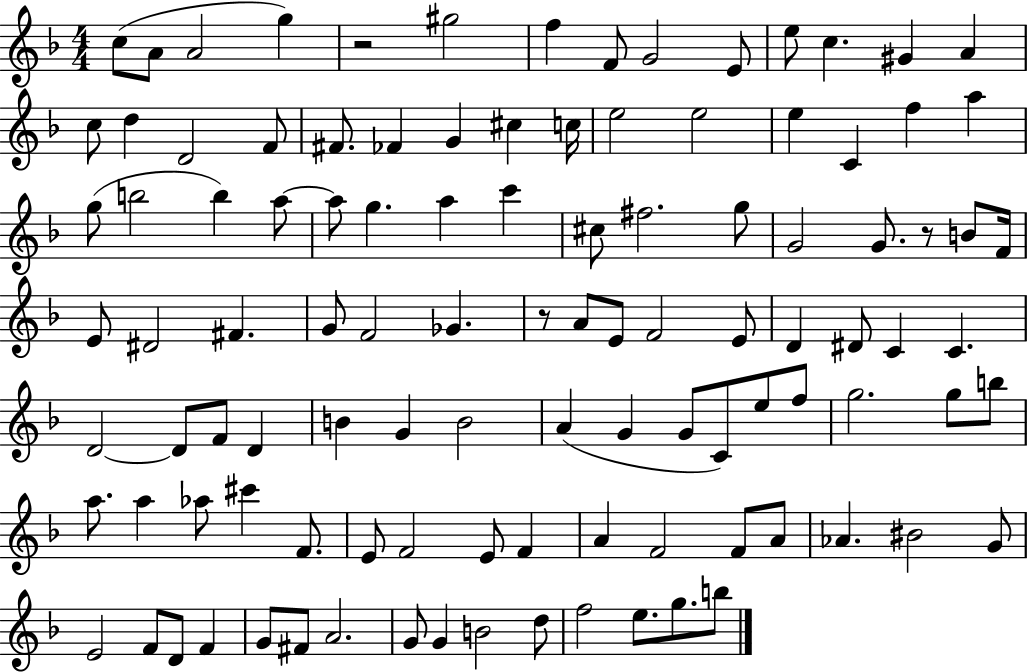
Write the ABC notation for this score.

X:1
T:
M:4/4
L:1/8
K:F
(c A A4 g2) | z4 ^g4 | f2 F G4 E | e c3 ^G2 A2 |
c d2 D4 F | ^F3/2 _F2 G2 ^c2 =c/2 | e4 e4 | e2 C2 f2 a2 |
(g =b4 =b2) a- | a g3 a2 c'2 | ^c ^f6 g | G4 G3/2 z =B F/2 |
E ^D4 ^F3 | G F4 _G3 | z A E F4 E | D2 ^D C2 C3 |
D4- D F D2 | =B2 G2 =B4 | (A2 G2 G C) e f | g6 g =b |
a3/2 a2 _a ^c'2 F3/2 | E F4 E F2 | A2 F4 F A | _A3 ^B4 G |
E4 F D F2 | G ^F A6 | G G2 =B4 d | f4 e3/2 g3/2 =b |]